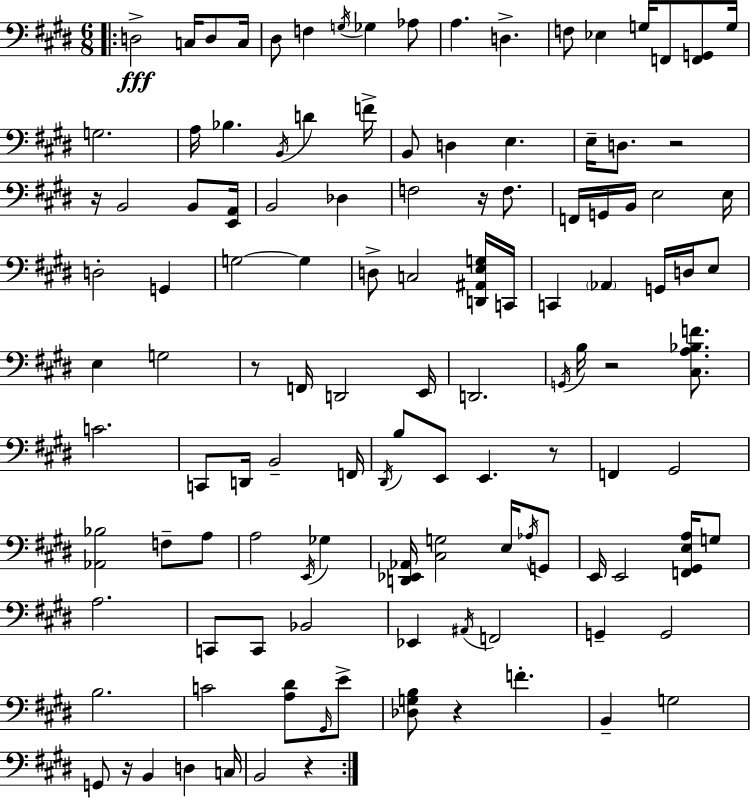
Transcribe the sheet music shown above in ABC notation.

X:1
T:
M:6/8
L:1/8
K:E clef=bass
|: !fff!!accent!=D,4 =C,/2 =D, =C,/2 | D, =F,2 {/=G,/2} _G,2 _A, | A,3 !accent!=D,3 | =F, _E,2 =G,/2 =F,, [=F,,=G,,] =G,/2 |
=G,6 | A,/2 _B,3 {/=B,,/2} =D2 !accent!=F/2 | B,, =D,2 E,3 | !tenuto!E,/2 =D,3/2 z4 |
z/2 B,,4 B,, [E,,A,,]/2 | B,,4 _D,2 | =F,4 z/2 =F,3/2 | =F,,/2 =G,,/2 B,,/2 E,4 E,/2 |
.=D,4 =G,,2 | =G,4- =G,2 | !accent!=D, =C,4 [=D,,^A,,E,=G,]/2 =C,,/2 | =C,,2 _A,,2 =G,,/2 =D,/2 E, |
E,2 =G,4 | z =F,,/2 =D,,4 E,,/2 | =D,,6 | {/=G,,/2} B,/2 z4 [C,A,_B,=F]3/2 |
=C6 | =C,, =D,,/2 !tenuto!B,,4 =F,,/2 | {/D,,/2} B, E,, E,,3 z | =F,,2 G,,4 |
[_A,,_B,]4 !tenuto!=F, =A, | A,4 {/E,,/2} _G,2 | [=D,,_E,,_A,,]/2 [C,=G,]4 =E,/2 {/_A,/2} =G,, | E,,/2 E,,4 [=F,,G,,E,A,]/2 =G, |
A,6 | =C,, =C,, _B,,4 | _E,,2 {/^A,,/2} =F,,4 | !tenuto!=G,,2 =G,,4 |
B,6 | =C4 [A,D] {G,,/2} !accent!E | [_D,=G,B,] z2 .=F3 | !tenuto!B,,2 =G,4 |
=G,, z/2 B,,2 =D,2 =C,/2 | B,,4 z2 :|